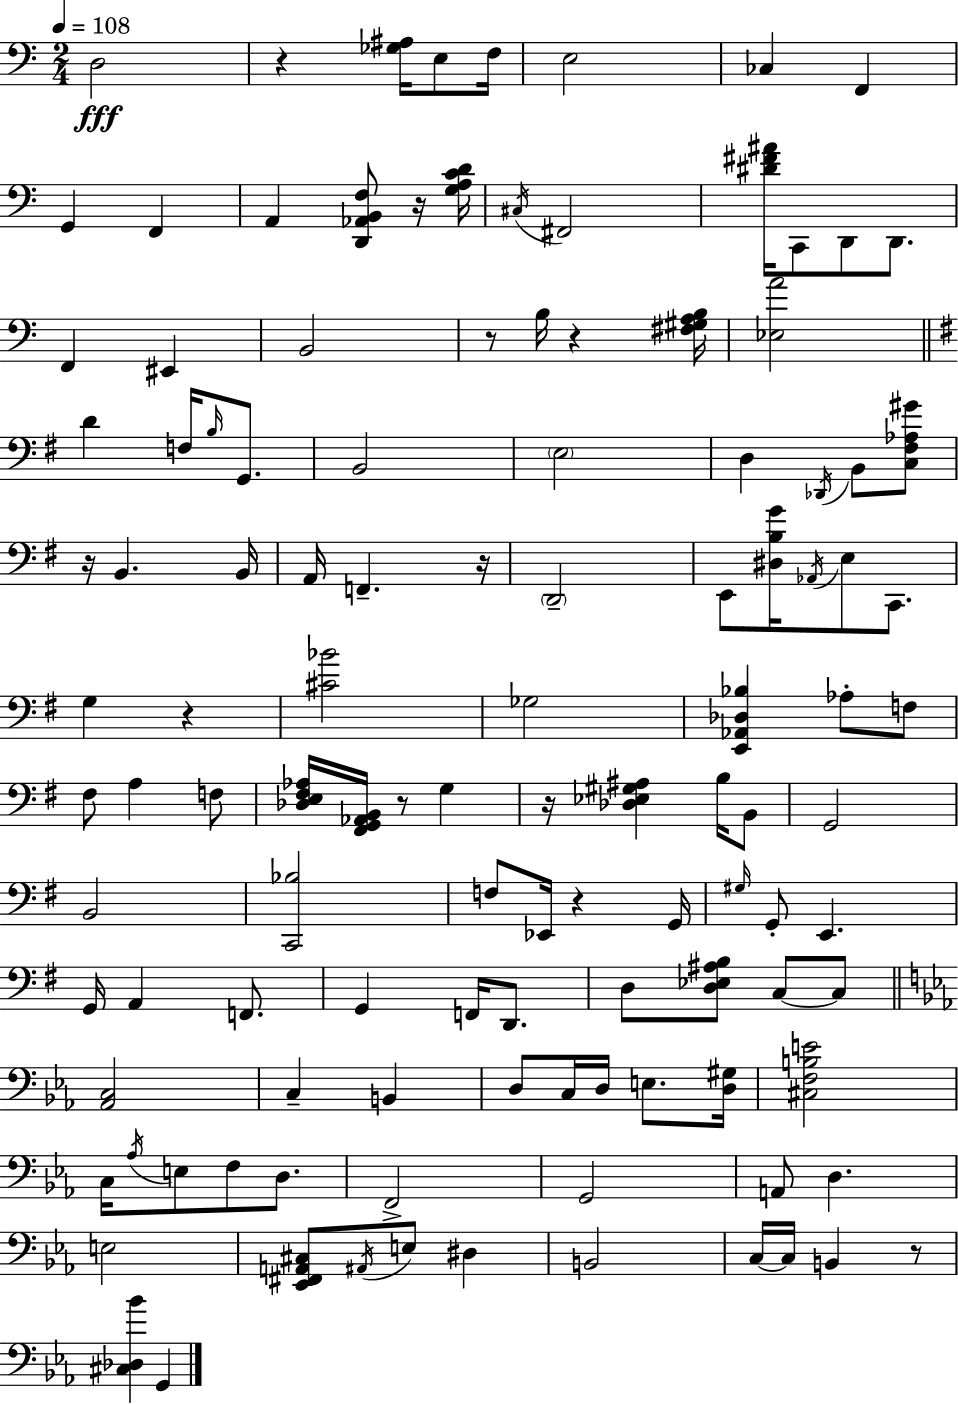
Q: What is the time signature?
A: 2/4